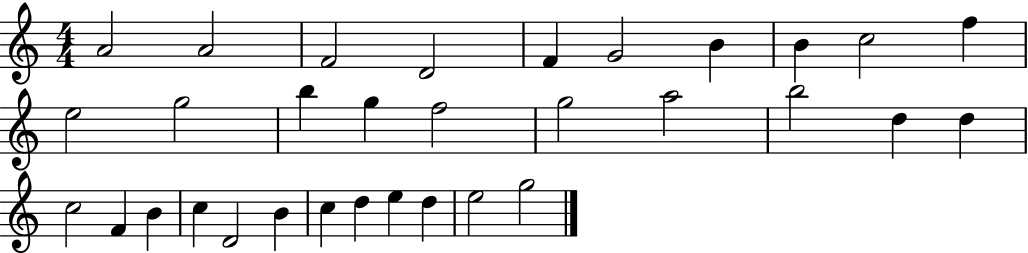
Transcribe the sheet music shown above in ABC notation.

X:1
T:
M:4/4
L:1/8
K:C
A4 A4 | F4 D4 | F2 G4 B2 | B2 c4 f2 |
e4 g4 | b2 g2 f4 | g4 a4 | b4 d2 d2 |
c4 F2 B2 | c2 D4 B2 | c2 d2 e2 d2 | e4 g4 |]